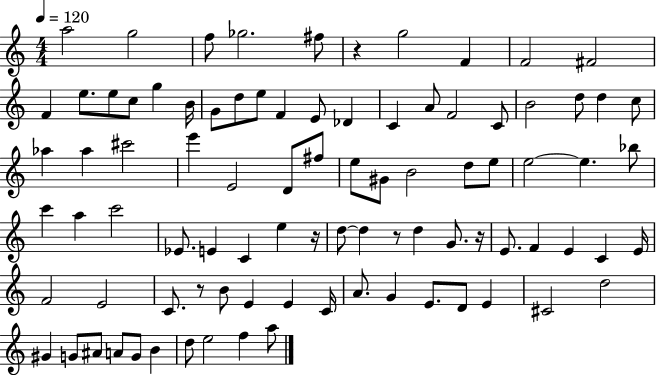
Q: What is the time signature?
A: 4/4